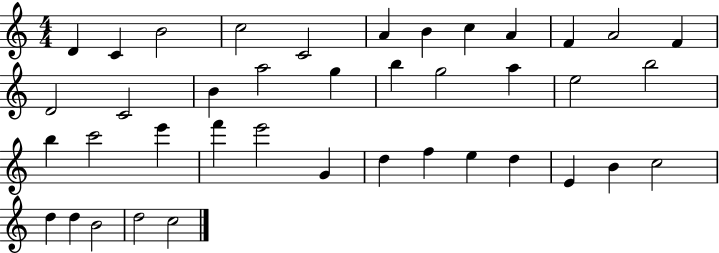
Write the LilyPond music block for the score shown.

{
  \clef treble
  \numericTimeSignature
  \time 4/4
  \key c \major
  d'4 c'4 b'2 | c''2 c'2 | a'4 b'4 c''4 a'4 | f'4 a'2 f'4 | \break d'2 c'2 | b'4 a''2 g''4 | b''4 g''2 a''4 | e''2 b''2 | \break b''4 c'''2 e'''4 | f'''4 e'''2 g'4 | d''4 f''4 e''4 d''4 | e'4 b'4 c''2 | \break d''4 d''4 b'2 | d''2 c''2 | \bar "|."
}